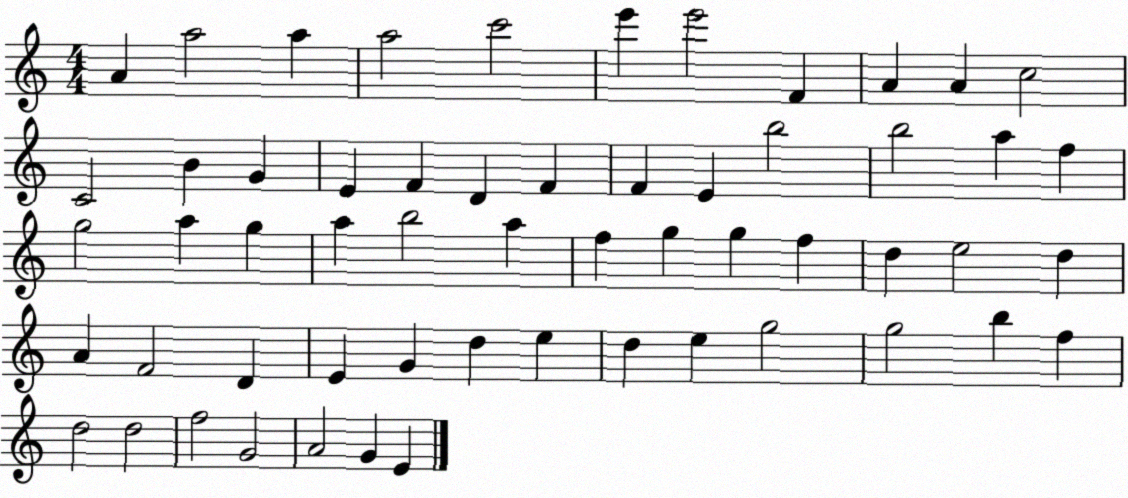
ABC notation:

X:1
T:
M:4/4
L:1/8
K:C
A2 a4 a2 | a4 c'4 | e'2 e'4 F2 | A2 A2 c4 |
C4 B2 G2 | E2 F2 D2 F2 | F2 E2 b4 | b4 a2 f2 |
g4 a2 g2 | a2 b4 a2 | f2 g2 g2 f2 | d2 e4 d2 |
A2 F4 D2 | E2 G2 d2 e2 | d2 e2 g4 | g4 b2 f2 |
d4 d4 | f4 G4 | A4 G2 E2 |]